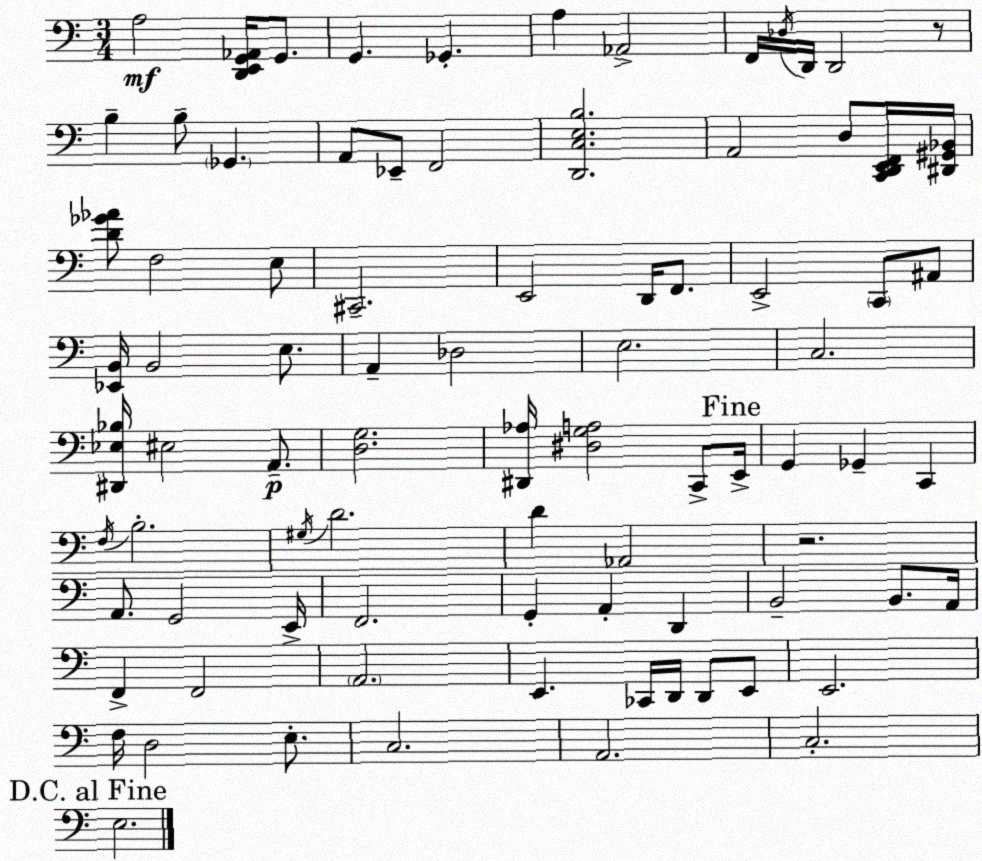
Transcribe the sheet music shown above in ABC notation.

X:1
T:
M:3/4
L:1/8
K:C clef=bass
!mf!A,4 [D,,E,,G,,_A,,]/2 G,,3/2 | G,,3 ._G,,3 | A,2 !accent!_A,,4 | F,,/2 {/_D,/2} =D,,/2 =D,,4 z |
!tenuto!B,2 !tenuto!B, _G,,3 | A,, !tenuto!_E,, F,,4 | [D,,C,E,B,]6 | A,,4 D, [C,,D,,E,,F,,]/2 [^D,,^G,,_B,,]/2 |
[D_G_A] F,4 E, | !tenuto!^C,,6 | E,,4 D,,/2 F,,3/2 | !accent!E,,4 C,, ^A,, |
[_E,,B,,]/2 B,,4 =E,3/2 | !tenuto!A,,2 _D,4 | E,6 | C,6 |
[^D,,_E,_B,]/2 ^E,4 !p!!tenuto!A,,3/2 | [D,G,]6 | [^D,,_A,]/2 [^D,G,=A,]4 !accent!C,, !accent!E,,/2 "^Fine"| G,,2 !tenuto!_G,,2 C,,2 |
{/F,/2} .B,6 | {/^G,/2} D6 | D2 _A,,4 | z6 |
A,,3/2 G,,4 !accent!E,,/2 | F,,6 | .G,,2 .A,,2 D,,2 | !tenuto!B,,4 B,,3/2 A,,/2 |
!accent!F,,2 F,,4 | A,,6 | E,,3 _C,,/2 D,,/2 D,, E,, | E,,6 |
F,/2 D,4 .E,3/2 | C,6 | A,,6 | .C,6 |
E,6 "^D.C. al Fine"|]